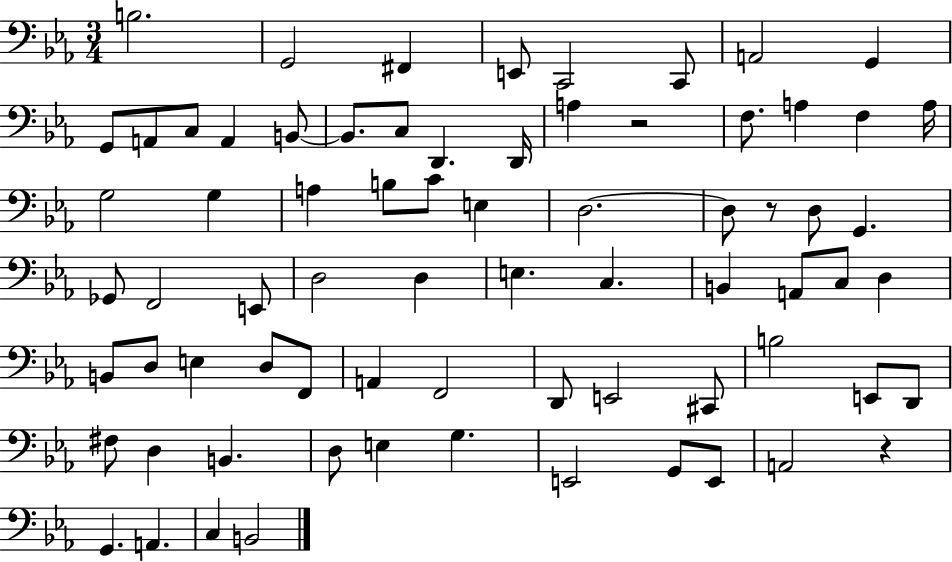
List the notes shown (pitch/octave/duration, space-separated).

B3/h. G2/h F#2/q E2/e C2/h C2/e A2/h G2/q G2/e A2/e C3/e A2/q B2/e B2/e. C3/e D2/q. D2/s A3/q R/h F3/e. A3/q F3/q A3/s G3/h G3/q A3/q B3/e C4/e E3/q D3/h. D3/e R/e D3/e G2/q. Gb2/e F2/h E2/e D3/h D3/q E3/q. C3/q. B2/q A2/e C3/e D3/q B2/e D3/e E3/q D3/e F2/e A2/q F2/h D2/e E2/h C#2/e B3/h E2/e D2/e F#3/e D3/q B2/q. D3/e E3/q G3/q. E2/h G2/e E2/e A2/h R/q G2/q. A2/q. C3/q B2/h